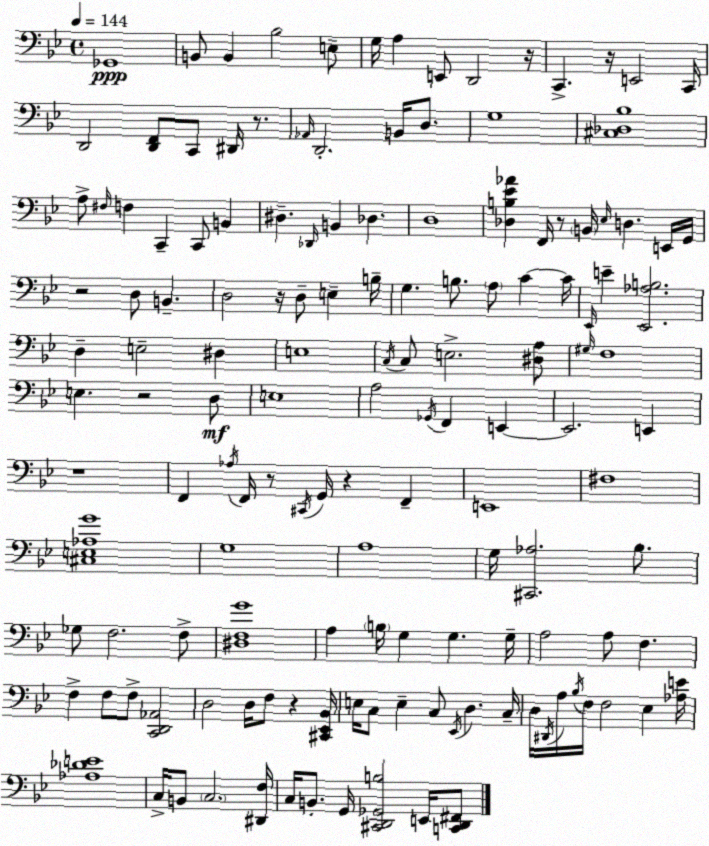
X:1
T:
M:C
L:1/8
Q:1/4=144
K:Gm clef=bass
!ppp!_G,,8 | =B,, =B,,2 _B,4 !tenuto!=E, | G,/2 A,2 =E,, D,,4 z/2 | !accent!C,,3 z/2 =E,,4 C,,/2 |
D,,4 [D,,F,,] C,, ^D,,/2 z3/2 | {_A,,/2} .D,,6 =B,,/2 D,3/2 | G,8 | [^C,_D,B,]8 |
!accent!A, {^F,/2} =F,2 !tenuto!C,,2 C,, =B,,2 | !tenuto!^D,3 {_D,,/2} =B,,2 _D,3 | D,8 | [_D,=B,E_A]2 F,,/2 z =B,,/2 {E,/2} =D,3 =E,,/2 G,,/2 |
z4 D, !tenuto!=B,,3 | D,4 z/2 !tenuto!D, !tenuto!=E,2 !tenuto!=B,/2 | G,3 =B,3/2 A, C2- C/2 | {E,,/2} !tenuto!=E2 [_E,,_A,=B,]6 |
!tenuto!D,2 !tenuto!=E,4 ^D,2 | =E,8 | {/C,/2} C, !accent!=E,6 [^D,A,] | {^G,/2} F,8 |
=E,3 z4 !mf!D, | =E,8 | A,4 {/_G,,/2} F,,2 =E,,2- | =E,,6 =E,,2 |
z8 | F,,2 {/_A,/2} F,,/2 z {/^C,,/2} G,,/2 z2 !tenuto!F,,2 | =E,,8 | ^F,8 |
[^C,=E,_A,G]8 | G,8 | A,8 | G,/2 [^C,,_A,]6 B,3/2 |
_G, F,6 !accent!F, | [^D,F,G]8 | A,2 =B,/2 G,2 G,3 !tenuto!G,/2 | A,4 A, F,3 |
!accent!F,2 F, !accent!F, [C,,D,,_A,,]4 | D,4 D,/2 F, z2 [^C,,E,,B,,]/2 | =E,/2 C, !tenuto!=E,2 C, {/_E,,/2} D,3 !tenuto!C,/2 | D,/2 {/^D,,/2} A,/2 {/B,/2} F,/2 F,4 E,2 [_A,=E]/2 |
[_A,_D=E]8 | !accent!C,/2 =B,, C,6 [^D,,F,]/2 | C,/2 .=B,,3/2 G,,/2 [^C,,D,,_G,,=B,]4 =E,,/2 [=C,,D,,^F,,] |]